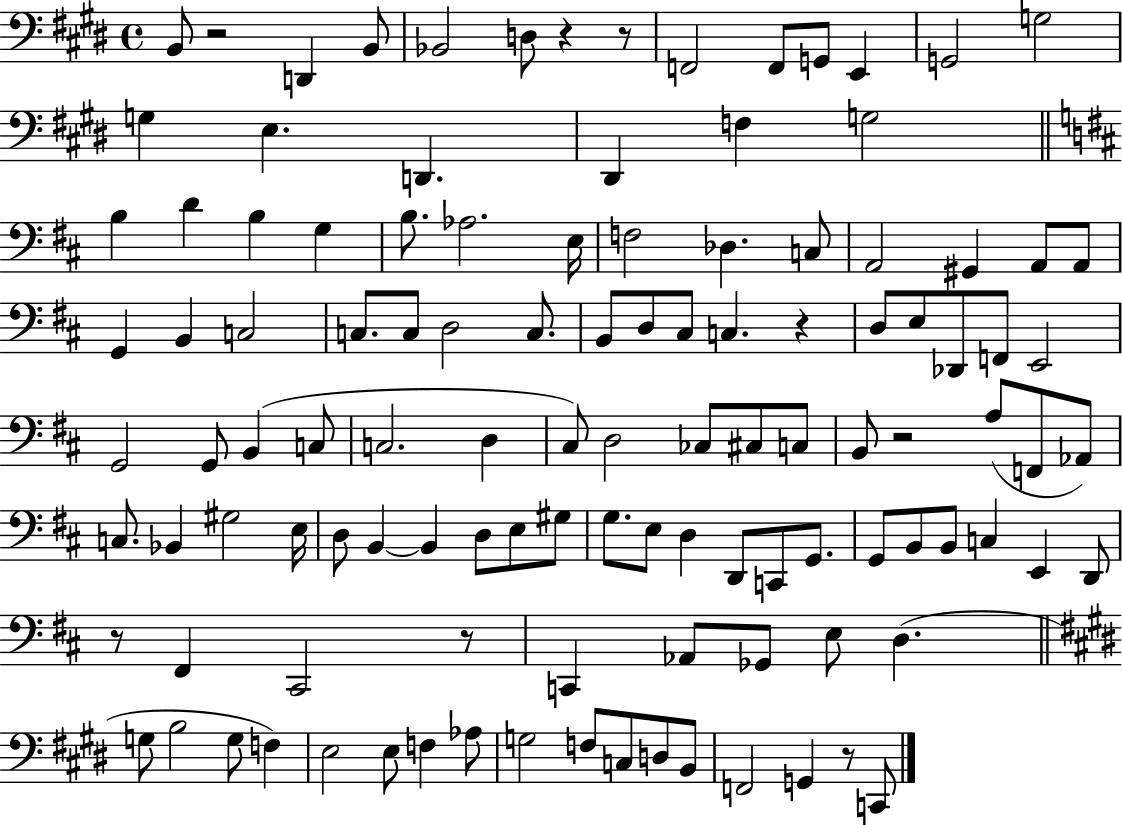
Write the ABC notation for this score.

X:1
T:
M:C
L:1/8
K:E clef=bass
B,, z4 =D,,2 B,, | _B,,4 =D, z2 z | =F,,4 =F,, =G,, E,,2 | =G,,4 =G,4 |
=G,2 E,3 =D,,3 | D,,2 =F,2 =G,4 ||
K:D clef=bass
B,2 D2 B,2 G,2 | B,3/2 _A,6 E,/2 | =F,4 _D,3 =C, | A,,4 ^G,,2 A,, A,, |
G,,2 B,,2 =C,4 | =C,3/2 =C, D,4 =C,3/2 | B,, D, C, =C,3 z2 | D, E, _D,, =F,, E,,4 |
G,,4 G,, (B,,2 =C, | =C,6 D,2 | C,) D,4 _C, ^C, =C, | B,, z4 (A, =F,, _A,,) |
=C,3/2 _B,,2 ^G,4 E,/2 | D, B,,2- B,,2 D, E, ^G, | G,3/2 E, D,2 D,, =C,, G,,3/2 | G,, B,, B,, =C,2 E,,2 D,, |
z F,,2 C,,4 z | =C,,2 _A,, _G,, E, (D,3 ||
K:E clef=bass
=G, B,4 =G, =F,2) | E,4 E, =F,2 _A, | =G,4 =F, =C, =D, B,, | =F,,4 =G,,2 z =C,, |]